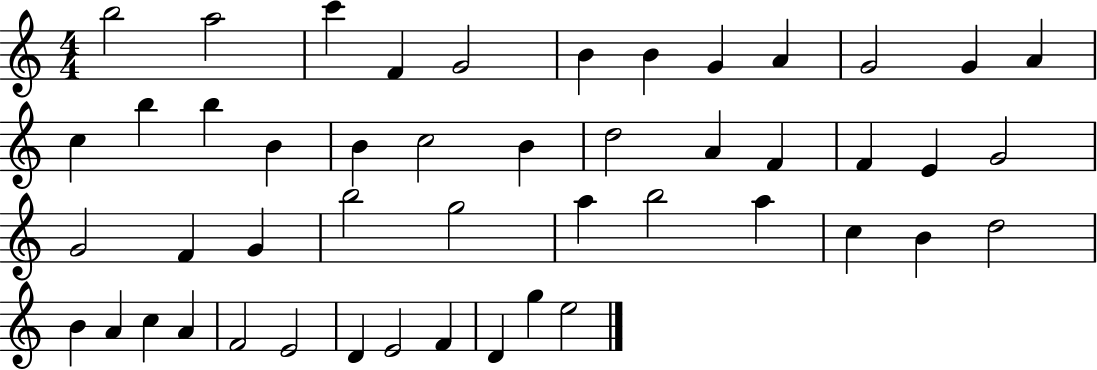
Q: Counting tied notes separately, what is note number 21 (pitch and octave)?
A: A4